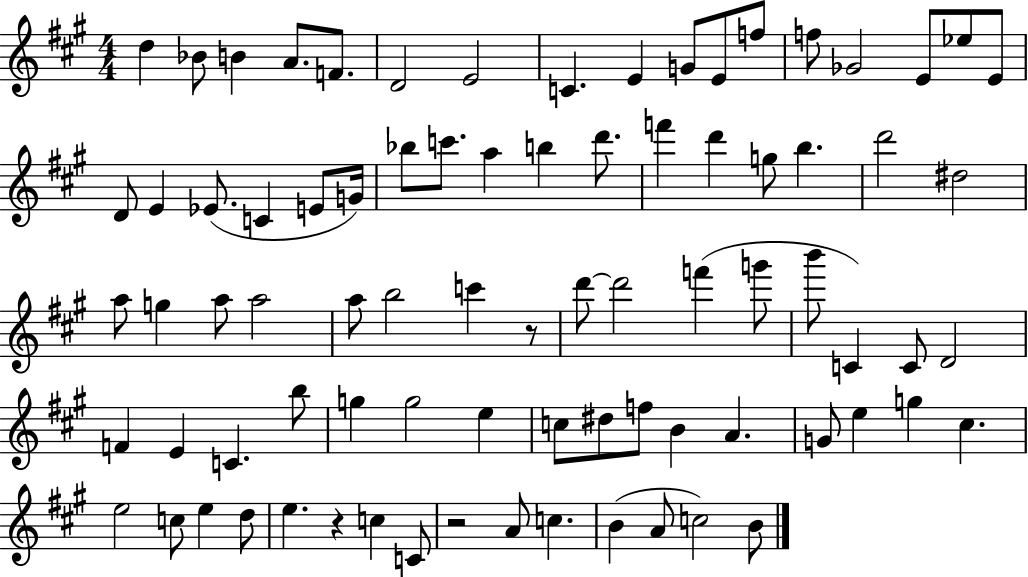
X:1
T:
M:4/4
L:1/8
K:A
d2 _B =B2 A3/2 =F3/2 | D4 E4 | =C3 E2 =G E =f | =f _G4 E _e =E |
D E2 (_E3/2 =C2 =E =G/2) | _b =c'3/2 a2 =b2 d'3/2 | =f'2 d'2 =g b3 | d'4 ^d4 |
a =g2 a a4 | a b4 =c'2 z | d'- d'4 (=f'2 =g' | b' =C2) =C D4 |
=F2 E2 =C3 b | =g2 =g4 e2 | =c ^d =f B2 A3 | =G e2 =g2 c3 |
e4 =c e2 d | e3 z2 =c2 =C | z4 A =c3 | (B2 A =c4) B |]